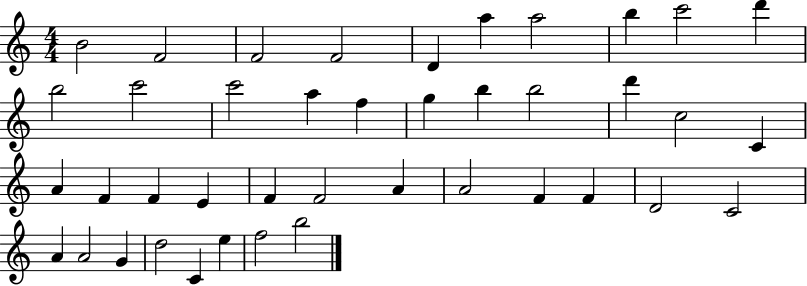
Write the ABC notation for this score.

X:1
T:
M:4/4
L:1/8
K:C
B4 F4 | F4 F4 | D2 a2 a4 | b2 c'4 d'2 |
b4 c'4 | c'4 a2 f2 | g2 b2 b4 | d'2 c4 C2 |
A2 F2 F2 E2 | F2 F4 A2 | A4 F2 F2 | D4 C4 |
A2 A4 G2 | d4 C2 e2 | f4 b4 |]